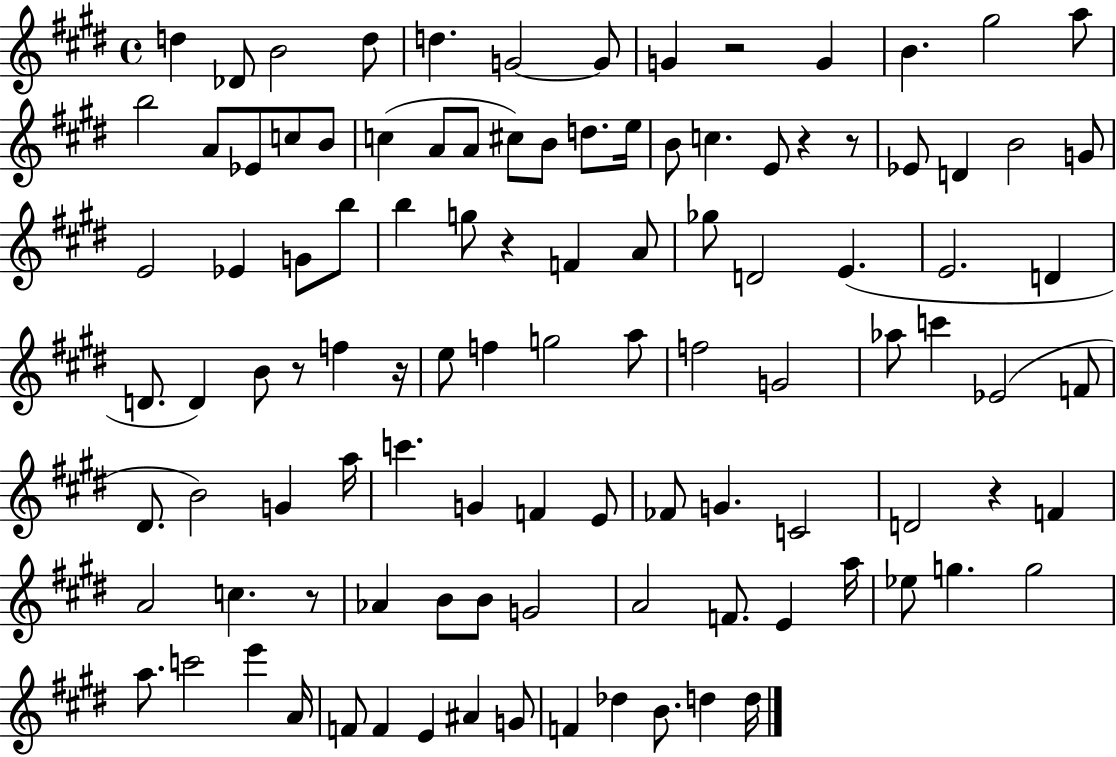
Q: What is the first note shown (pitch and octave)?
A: D5